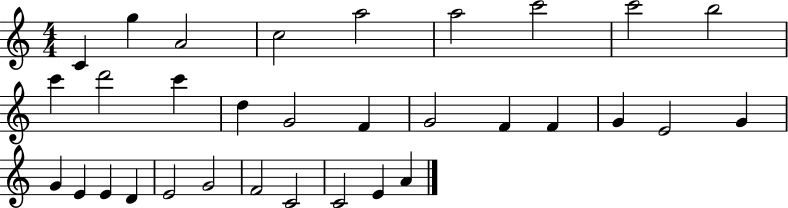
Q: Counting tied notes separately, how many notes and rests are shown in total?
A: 32